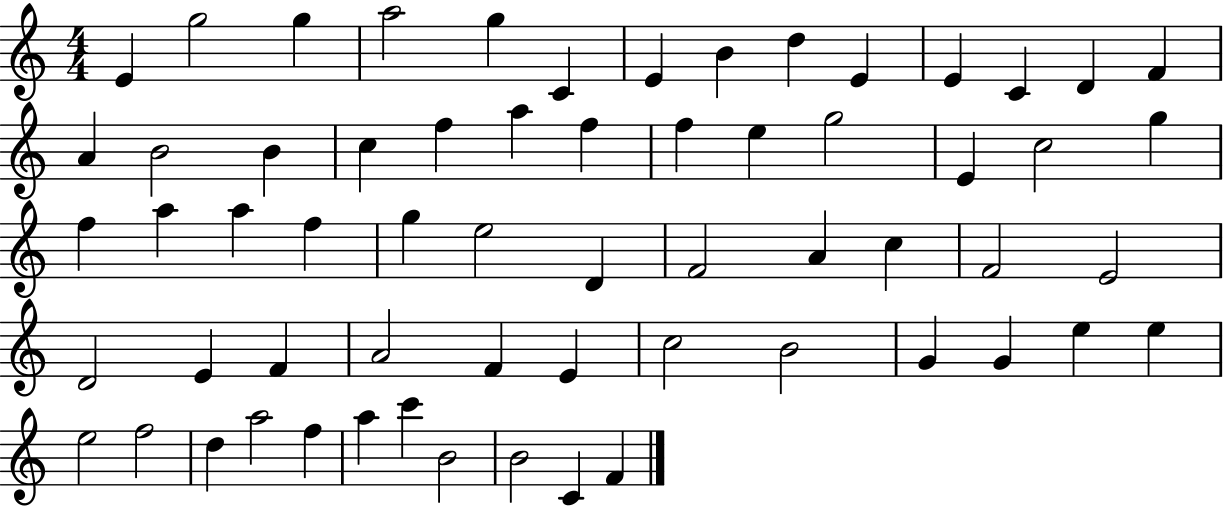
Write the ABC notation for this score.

X:1
T:
M:4/4
L:1/8
K:C
E2 g4 g2 | a4 g2 C2 | E2 B2 d2 E2 | E2 C2 D2 F2 |
A2 B4 B2 | c2 f2 a2 f2 | f2 e2 g4 | E2 c4 g2 |
f2 a2 a2 f2 | g2 e4 D2 | F4 A2 c2 | F4 E4 |
D4 E2 F2 | A4 F2 E2 | c4 B4 | G2 G2 e2 e2 |
e4 f4 | d2 a4 f2 | a2 c'2 B4 | B4 C2 F2 |]